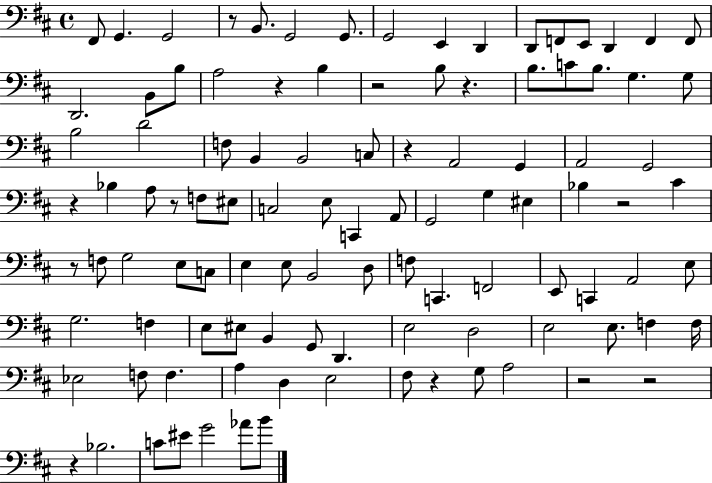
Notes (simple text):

F#2/e G2/q. G2/h R/e B2/e. G2/h G2/e. G2/h E2/q D2/q D2/e F2/e E2/e D2/q F2/q F2/e D2/h. B2/e B3/e A3/h R/q B3/q R/h B3/e R/q. B3/e. C4/e B3/e. G3/q. G3/e B3/h D4/h F3/e B2/q B2/h C3/e R/q A2/h G2/q A2/h G2/h R/q Bb3/q A3/e R/e F3/e E#3/e C3/h E3/e C2/q A2/e G2/h G3/q E#3/q Bb3/q R/h C#4/q R/e F3/e G3/h E3/e C3/e E3/q E3/e B2/h D3/e F3/e C2/q. F2/h E2/e C2/q A2/h E3/e G3/h. F3/q E3/e E#3/e B2/q G2/e D2/q. E3/h D3/h E3/h E3/e. F3/q F3/s Eb3/h F3/e F3/q. A3/q D3/q E3/h F#3/e R/q G3/e A3/h R/h R/h R/q Bb3/h. C4/e E#4/e G4/h Ab4/e B4/e